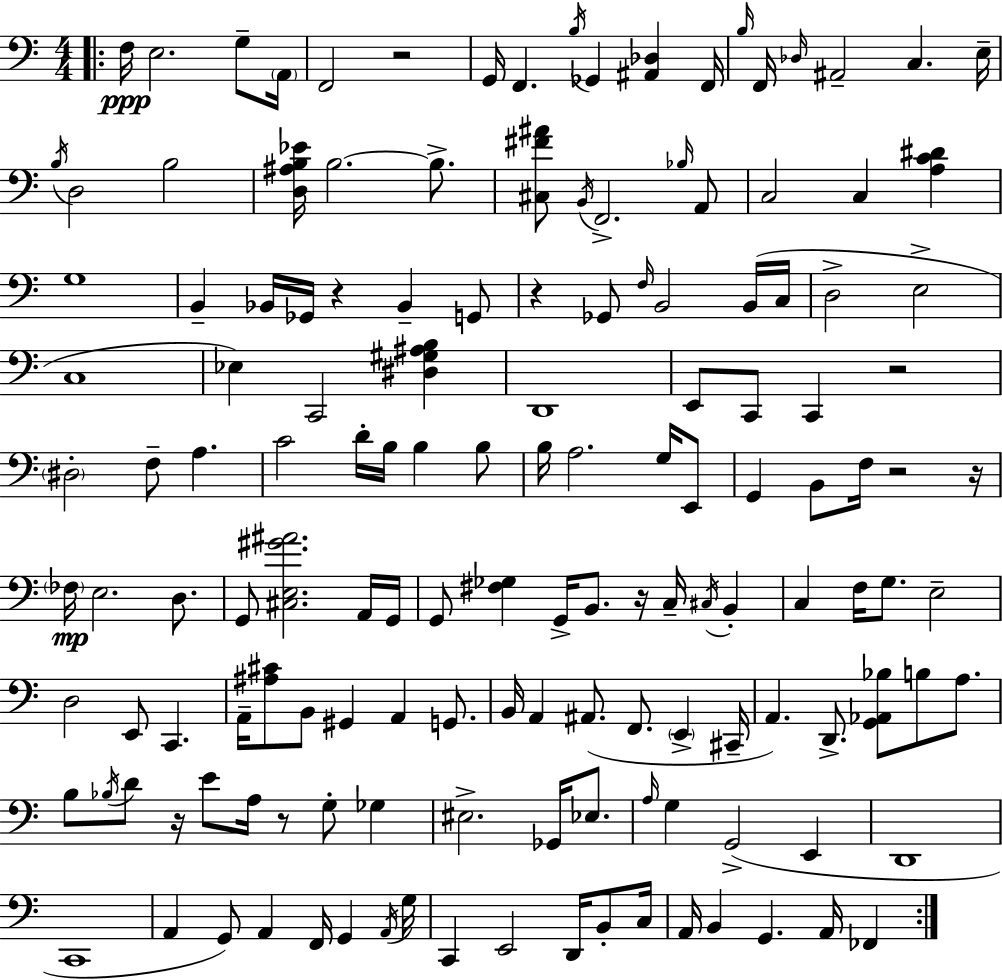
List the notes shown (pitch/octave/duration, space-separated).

F3/s E3/h. G3/e A2/s F2/h R/h G2/s F2/q. {B3/s} Gb2/q [A#2,Db3]/q F2/s {B3/s} F2/s {Db3/s} A#2/h C3/q. E3/s {B3/s} D3/h B3/h [D3,A#3,B3,Eb4]/s B3/h. B3/e. [C#3,F#4,A#4]/e {B2/s} F2/h. {Bb3/s} A2/e C3/h C3/q [A3,C4,D#4]/q G3/w B2/q Bb2/s Gb2/s R/q Bb2/q G2/e R/q Gb2/e {F3/s} B2/h B2/s C3/s D3/h E3/h C3/w Eb3/q C2/h [D#3,G#3,A#3,B3]/q D2/w E2/e C2/e C2/q R/h D#3/h F3/e A3/q. C4/h D4/s B3/s B3/q B3/e B3/s A3/h. G3/s E2/e G2/q B2/e F3/s R/h R/s Fb3/s E3/h. D3/e. G2/e [C#3,E3,G#4,A#4]/h. A2/s G2/s G2/e [F#3,Gb3]/q G2/s B2/e. R/s C3/s {C#3/s} B2/q C3/q F3/s G3/e. E3/h D3/h E2/e C2/q. A2/s [A#3,C#4]/e B2/e G#2/q A2/q G2/e. B2/s A2/q A#2/e. F2/e. E2/q C#2/s A2/q. D2/e. [G2,Ab2,Bb3]/e B3/e A3/e. B3/e {Bb3/s} D4/e R/s E4/e A3/s R/e G3/e Gb3/q E#3/h. Gb2/s Eb3/e. {A3/s} G3/q G2/h E2/q D2/w C2/w A2/q G2/e A2/q F2/s G2/q {A2/s} G3/s C2/q E2/h D2/s B2/e C3/s A2/s B2/q G2/q. A2/s Fb2/q